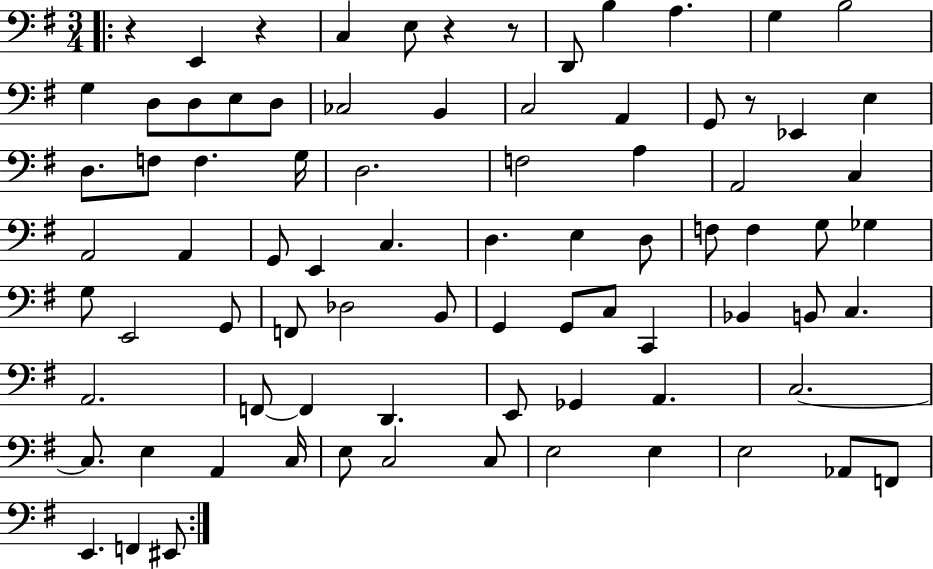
{
  \clef bass
  \numericTimeSignature
  \time 3/4
  \key g \major
  \repeat volta 2 { \bar ".|:" r4 e,4 r4 | c4 e8 r4 r8 | d,8 b4 a4. | g4 b2 | \break g4 d8 d8 e8 d8 | ces2 b,4 | c2 a,4 | g,8 r8 ees,4 e4 | \break d8. f8 f4. g16 | d2. | f2 a4 | a,2 c4 | \break a,2 a,4 | g,8 e,4 c4. | d4. e4 d8 | f8 f4 g8 ges4 | \break g8 e,2 g,8 | f,8 des2 b,8 | g,4 g,8 c8 c,4 | bes,4 b,8 c4. | \break a,2. | f,8~ f,4 d,4. | e,8 ges,4 a,4. | c2.~ | \break c8. e4 a,4 c16 | e8 c2 c8 | e2 e4 | e2 aes,8 f,8 | \break e,4. f,4 eis,8 | }
}